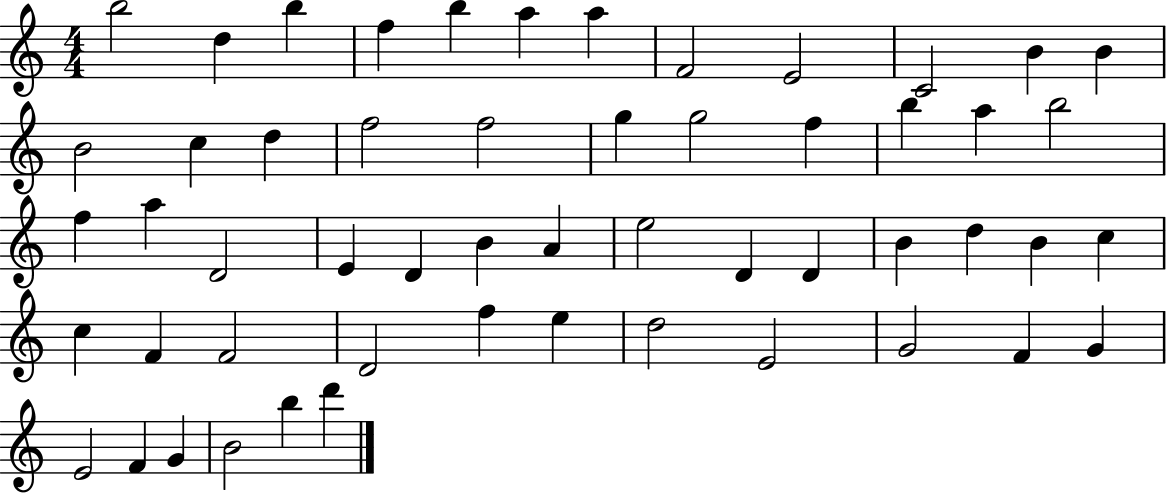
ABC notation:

X:1
T:
M:4/4
L:1/8
K:C
b4 d2 b2 | f2 b2 a2 a2 | F4 E4 | C4 B2 B2 |
B4 c2 d2 | f4 f4 | g2 g4 f2 | b2 a2 b4 |
f2 a2 D4 | E2 D2 B2 A2 | e4 D2 D2 | B2 d2 B2 c2 |
c2 F2 F4 | D4 f2 e2 | d4 E4 | G4 F2 G2 |
E4 F2 G2 | B4 b2 d'2 |]